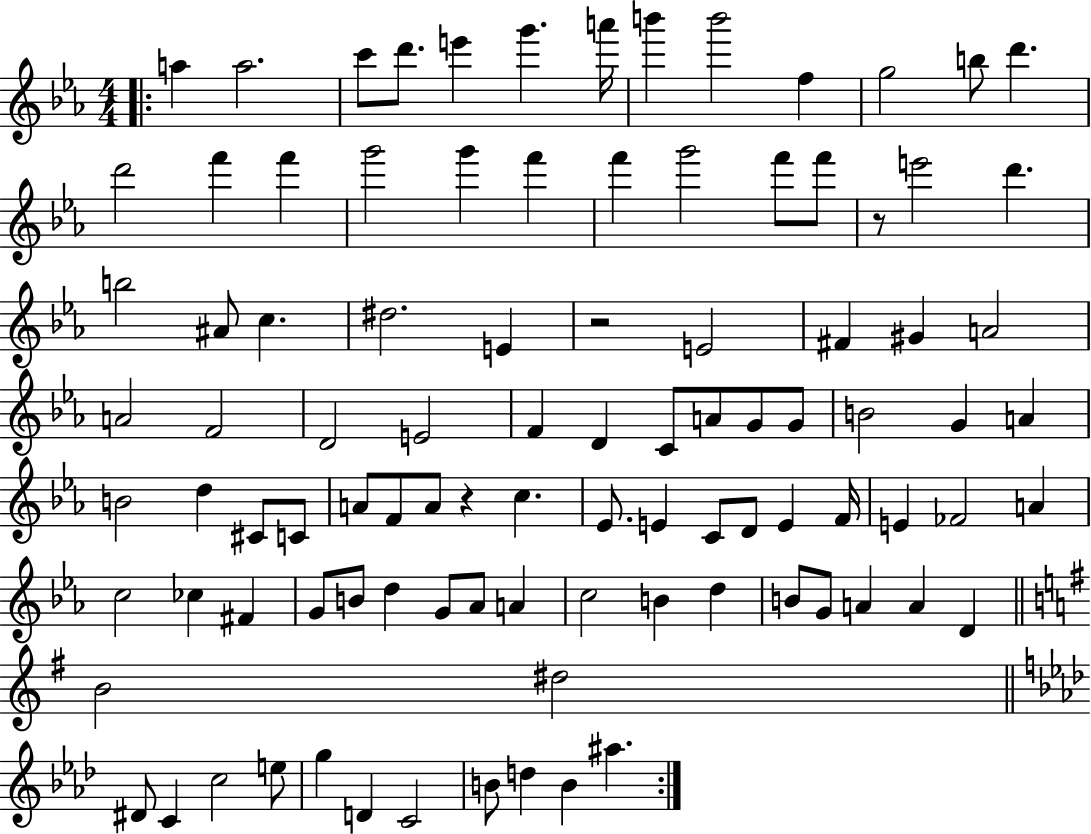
X:1
T:
M:4/4
L:1/8
K:Eb
|: =a2 =a6 | c' d'3/2 =e'2 g'3 =a'/2 | =b'2 =b'4 f2 | g4 =b d'3 |
d'4 f'2 f'2 | g'4 g'2 f'2 | f'2 g'4 f' f' | z =e'4 d'3 |
=b4 ^A c3 | ^d6 =E2 | z4 =E4 | ^F2 ^G2 =A4 |
=A4 F4 | D4 =E4 | F2 D2 C =A G G | =B4 G2 =A2 |
=B4 d2 ^C =C | =A F =A z2 c3 | E3/2 =E2 C D =E2 F/2 | =E2 _F4 =A2 |
c4 _c2 ^F2 | G =B d2 G A =A2 | c4 =B2 d2 | =B G =A2 =A2 D2 ||
K:G
B4 ^d4 ||
K:Ab
^D C2 c4 =e | g2 =D2 C4 | =B =d2 =B2 ^a3 :|